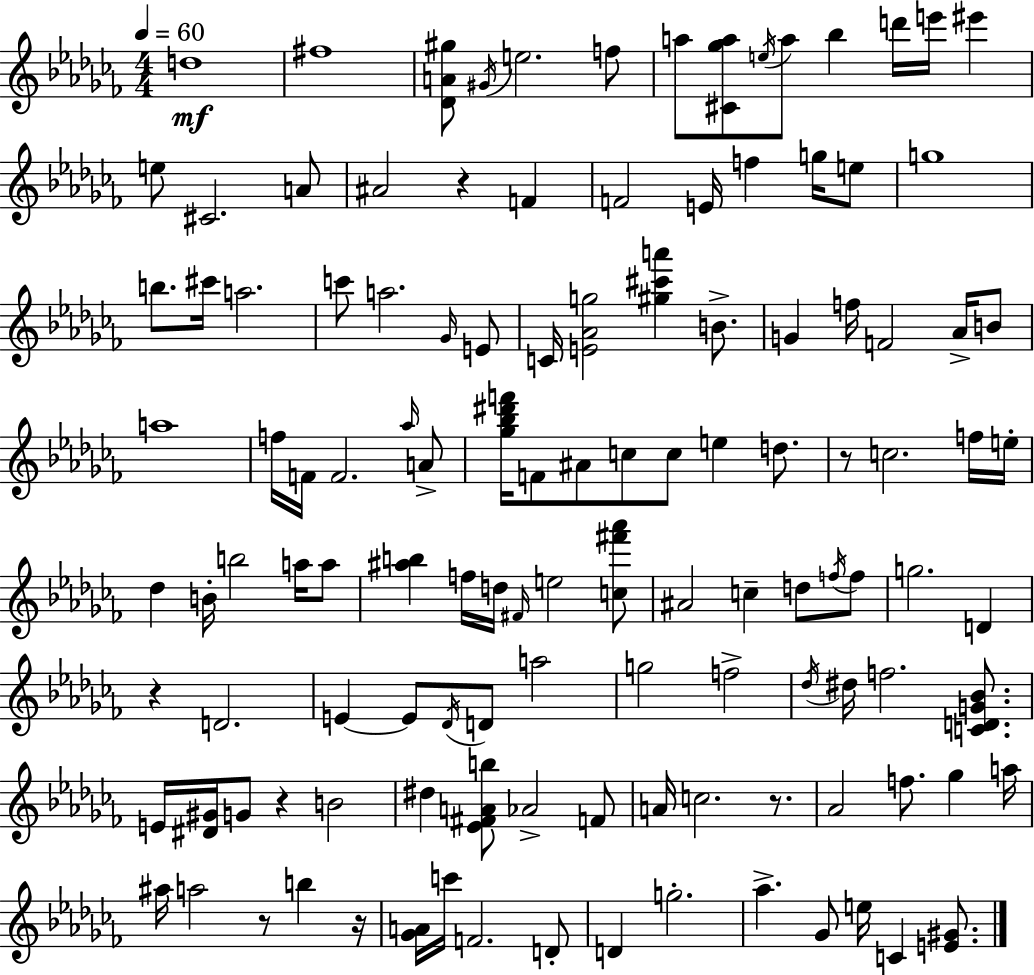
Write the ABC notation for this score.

X:1
T:
M:4/4
L:1/8
Q:1/4=60
K:Abm
!mf!=d8 | ^f8 | [D=A^g] {/^G/2} =e6 =f | =a [^Cg=a] {/=e/2} =a b2 =d'/2 =e'/2 ^e'2 |
=e ^C6 =A | ^A4 z2 =F2 | =F4 =E/2 =f2 =g/2 =e | =g8 |
=b3/2 ^c'/2 =a6 | =c' =a6 {G/2} =E | =C/2 [=EA=g]4 [^g^c'=a']2 !accent!=B3/2 | =G2 =f/2 =F4 !accent!A/2 =B |
=a8 | =f/2 =F/2 =F6 {a/2} !accent!=A | [gb^d'=f']/2 =F ^A =c =c =e2 =d3/2 | z =c6 =f/2 .=e/2 |
d2 .=B/2 =b4 =a/2 =a | [^a=b]2 =f/2 =d/2 {^F/2} =e4 [=c^f'_a'] | ^A4 !tenuto!=c2 =d {/=f/2} =f | =g6 =D2 |
z2 =D6 | =E2- =E {/D/2} =D =a4 | =g4 !accent!=f4 | {/d/2} ^d/2 =f6 [=C=D=GB]3/2 |
=E/2 [^D^G]/2 =G z2 =B4 | ^d2 [E^F=A=b] !accent!_A4 =F | =A/2 =c6 z3/2 | A4 =f3/2 g2 =a/2 |
^a/2 =a4 z =b2 z/2 | [G=A]/2 =c'/2 =F6 .=D | =D2 .=g6 | !accent!a3 G =e/2 =C2 [=E^G]3/2 |]